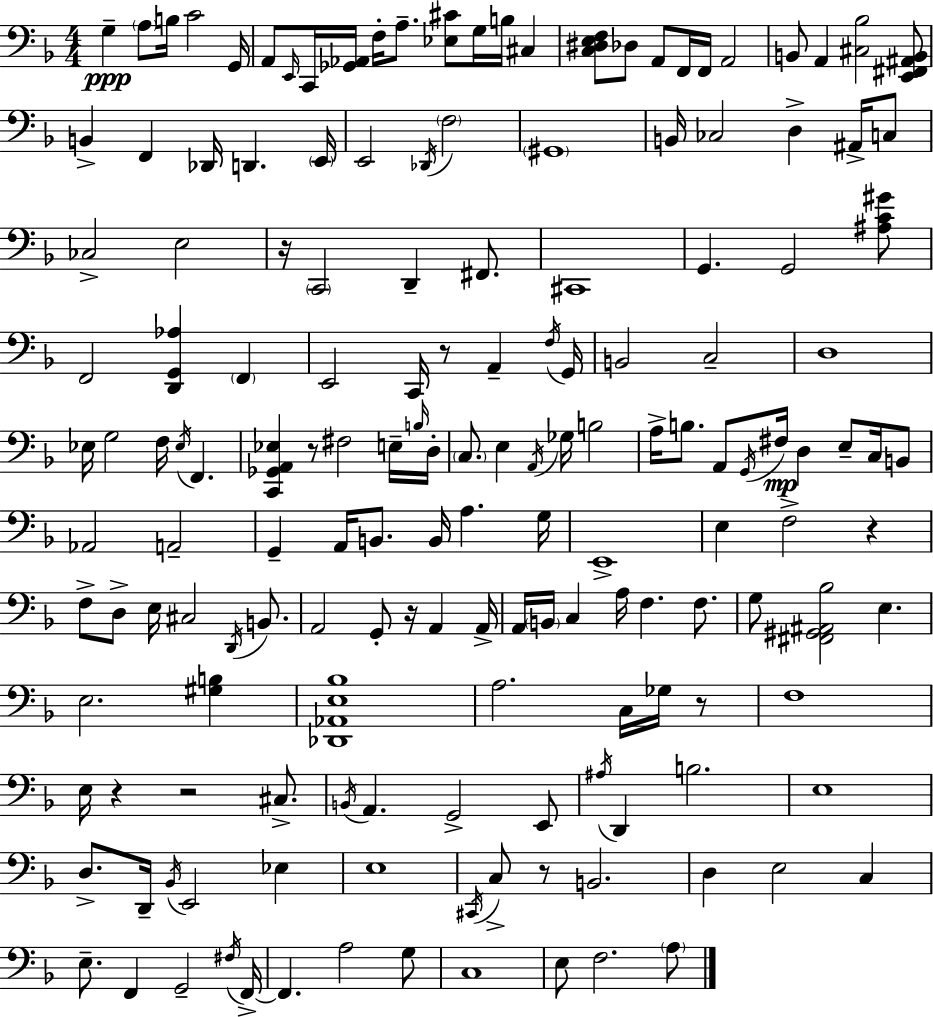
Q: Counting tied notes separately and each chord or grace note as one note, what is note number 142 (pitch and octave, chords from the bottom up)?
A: C3